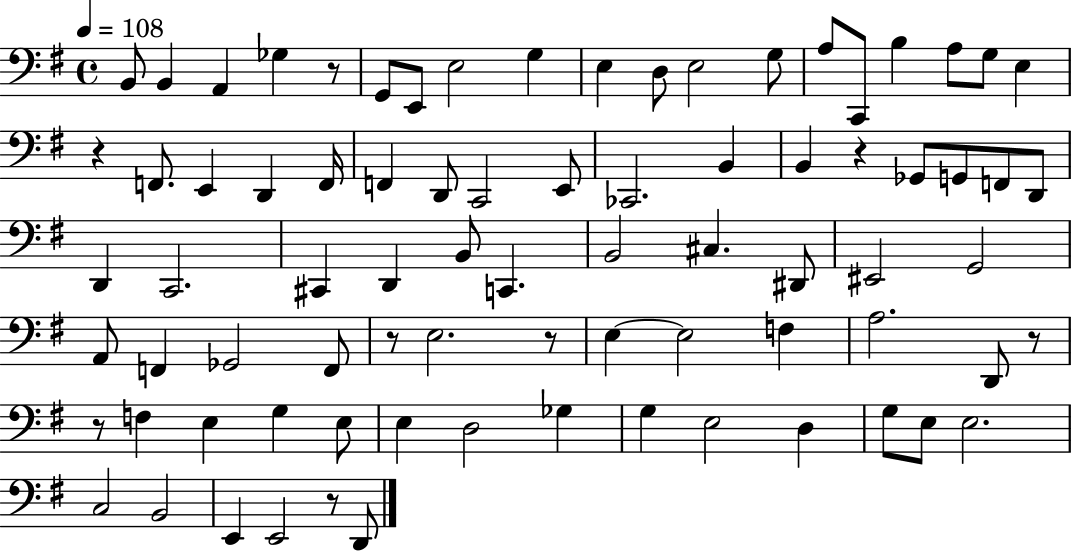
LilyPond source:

{
  \clef bass
  \time 4/4
  \defaultTimeSignature
  \key g \major
  \tempo 4 = 108
  b,8 b,4 a,4 ges4 r8 | g,8 e,8 e2 g4 | e4 d8 e2 g8 | a8 c,8 b4 a8 g8 e4 | \break r4 f,8. e,4 d,4 f,16 | f,4 d,8 c,2 e,8 | ces,2. b,4 | b,4 r4 ges,8 g,8 f,8 d,8 | \break d,4 c,2. | cis,4 d,4 b,8 c,4. | b,2 cis4. dis,8 | eis,2 g,2 | \break a,8 f,4 ges,2 f,8 | r8 e2. r8 | e4~ e2 f4 | a2. d,8 r8 | \break r8 f4 e4 g4 e8 | e4 d2 ges4 | g4 e2 d4 | g8 e8 e2. | \break c2 b,2 | e,4 e,2 r8 d,8 | \bar "|."
}